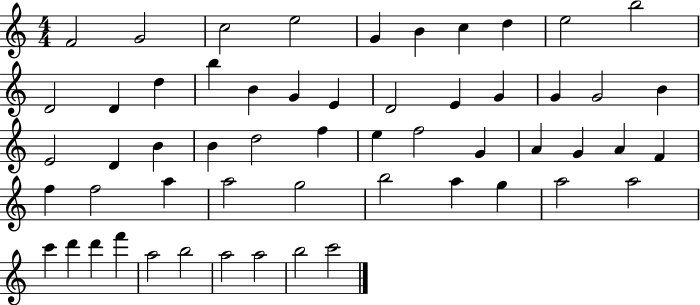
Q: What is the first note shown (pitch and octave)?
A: F4